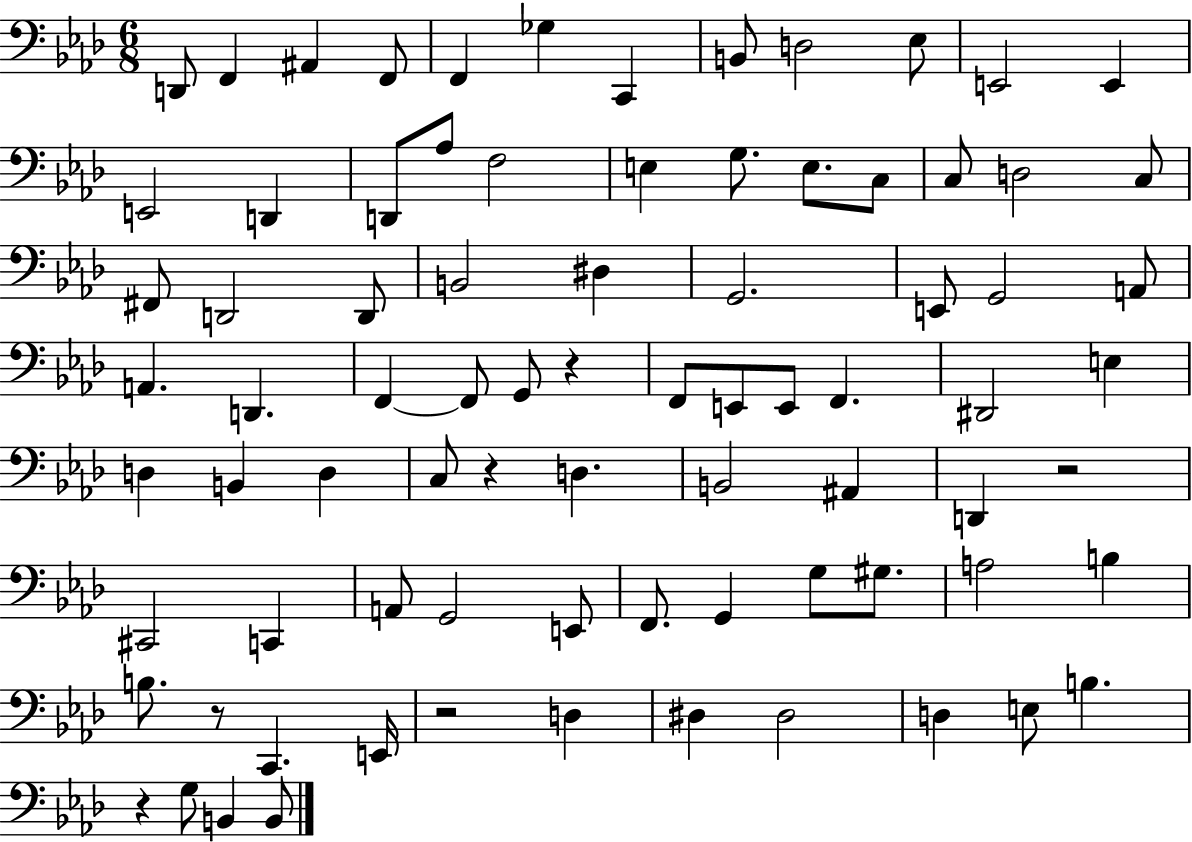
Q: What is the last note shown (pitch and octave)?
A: B2